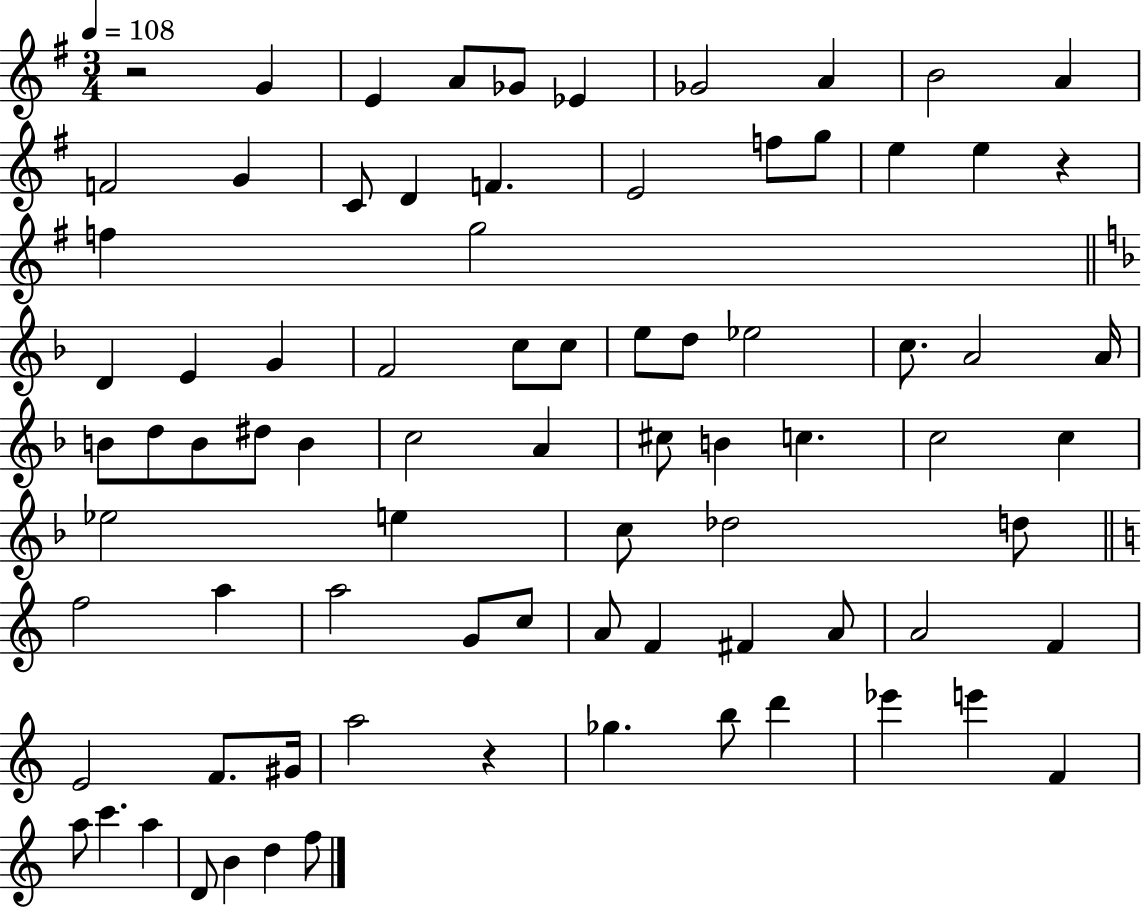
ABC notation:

X:1
T:
M:3/4
L:1/8
Q:1/4=108
K:G
z4 G2 | E2 A _G _E2 | _G4 A2 | B4 A2 |
=F4 G2 | C D2 =F3 | E4 =f g | e2 e2 z2 |
=f2 g4 ||
K:Dm
D2 E2 G2 | F4 c c | e d _e4 | c3/2 A4 A/2 |
=B d =B ^d =B2 | c4 A2 | ^c =B2 =c3 | c4 c2 |
_e4 =e2 | c _d4 =d ||
K:Am
f4 a2 | a4 G c | A F2 ^F2 A | A4 F2 |
E4 F3/2 ^G/2 | a4 z2 | _g3 b d'2 | _e'2 =e'2 F2 |
a c'3 a2 | D B2 d2 f |]